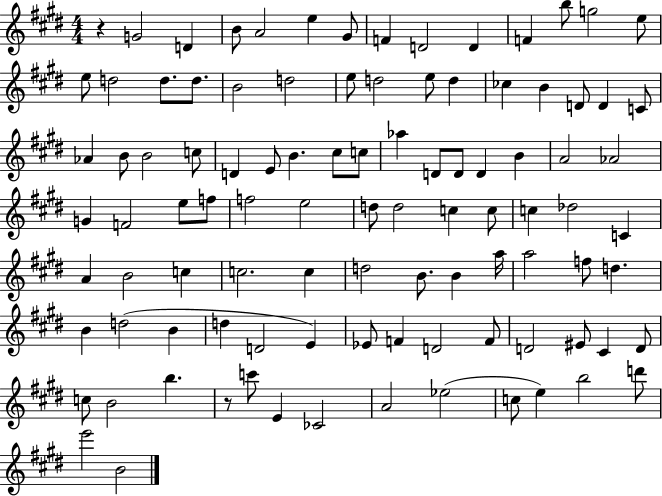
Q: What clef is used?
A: treble